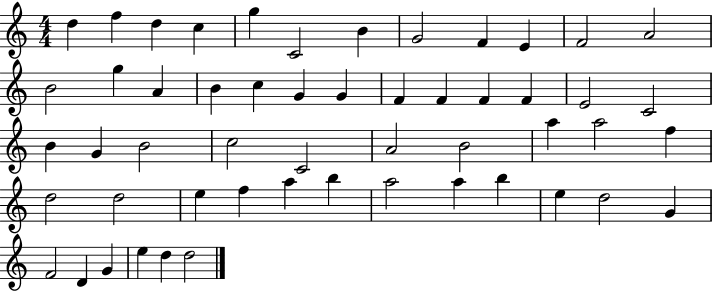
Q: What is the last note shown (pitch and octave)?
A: D5